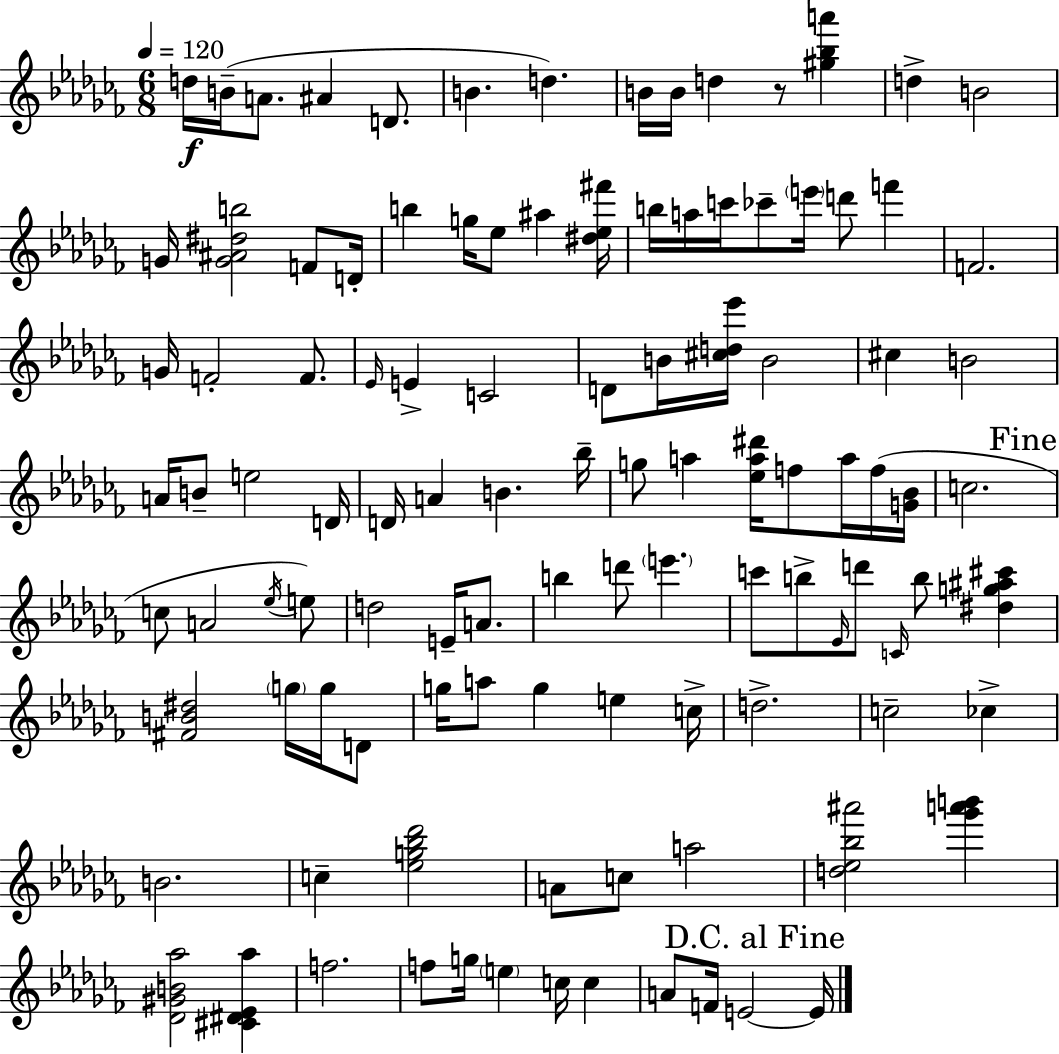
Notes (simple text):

D5/s B4/s A4/e. A#4/q D4/e. B4/q. D5/q. B4/s B4/s D5/q R/e [G#5,Bb5,A6]/q D5/q B4/h G4/s [G4,A#4,D#5,B5]/h F4/e D4/s B5/q G5/s Eb5/e A#5/q [D#5,Eb5,F#6]/s B5/s A5/s C6/s Cb6/e E6/s D6/e F6/q F4/h. G4/s F4/h F4/e. {Eb4/s} E4/q C4/h D4/e B4/s [C#5,D5,Eb6]/s B4/h C#5/q B4/h A4/s B4/e E5/h D4/s D4/s A4/q B4/q. Bb5/s G5/e A5/q [Eb5,A5,D#6]/s F5/e A5/s F5/s [G4,Bb4]/s C5/h. C5/e A4/h {Eb5/s} E5/e D5/h E4/s A4/e. B5/q D6/e E6/q. C6/e B5/e {Eb4/s} D6/e {C4/s} B5/e [D#5,G5,A#5,C#6]/q [F#4,B4,D#5]/h G5/s G5/s D4/e G5/s A5/e G5/q E5/q C5/s D5/h. C5/h Cb5/q B4/h. C5/q [Eb5,G5,Bb5,Db6]/h A4/e C5/e A5/h [D5,Eb5,Bb5,A#6]/h [Gb6,A6,B6]/q [Db4,G#4,B4,Ab5]/h [C#4,D#4,Eb4,Ab5]/q F5/h. F5/e G5/s E5/q C5/s C5/q A4/e F4/s E4/h E4/s